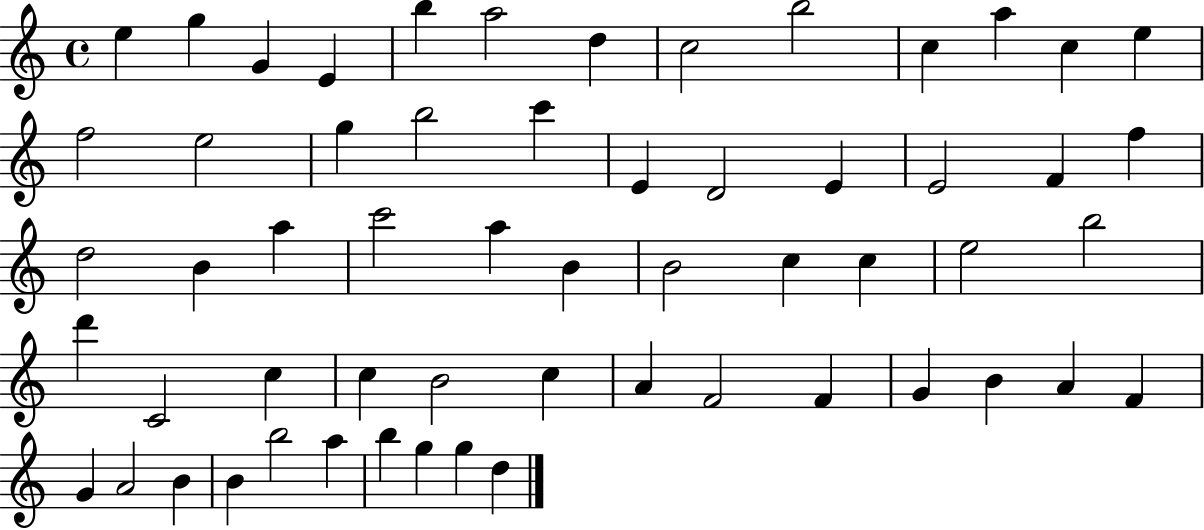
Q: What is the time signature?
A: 4/4